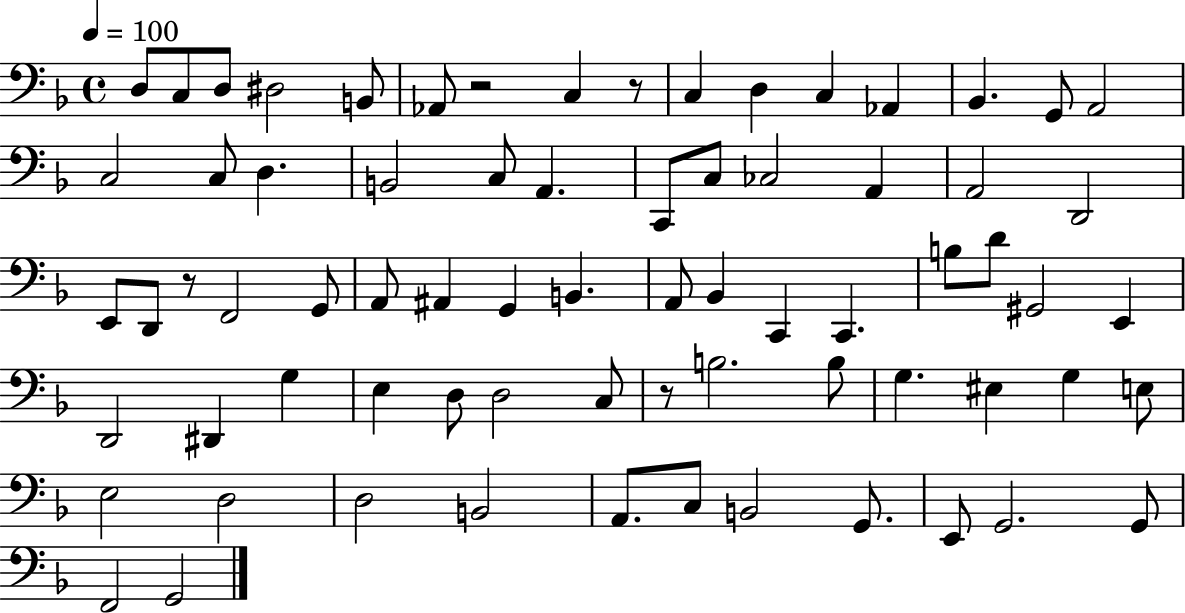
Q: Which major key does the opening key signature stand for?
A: F major